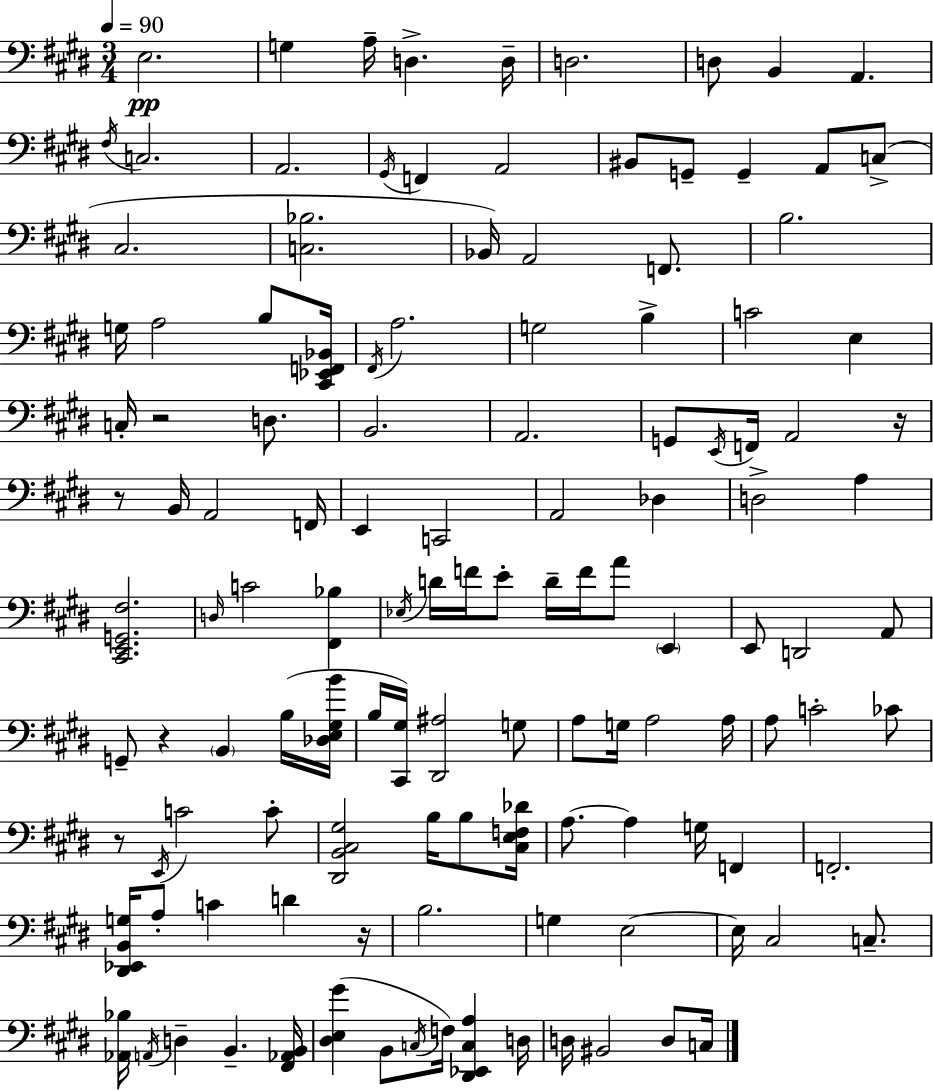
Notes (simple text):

E3/h. G3/q A3/s D3/q. D3/s D3/h. D3/e B2/q A2/q. {F#3/s} C3/h. A2/h. {G#2/s} F2/q A2/h B#2/e G2/e G2/q A2/e C3/e C#3/h. [C3,Bb3]/h. Bb2/s A2/h F2/e. B3/h. G3/s A3/h B3/e [C#2,Eb2,F2,Bb2]/s {F#2/s} A3/h. G3/h B3/q C4/h E3/q C3/s R/h D3/e. B2/h. A2/h. G2/e {E2/s} F2/s A2/h R/s R/e B2/s A2/h F2/s E2/q C2/h A2/h Db3/q D3/h A3/q [C#2,E2,G2,F#3]/h. {D3/s} C4/h [F#2,Bb3]/q {Eb3/s} D4/s F4/s E4/e D4/s F4/s A4/e E2/q E2/e D2/h A2/e G2/e R/q B2/q B3/s [Db3,E3,G#3,B4]/s B3/s [C#2,G#3]/s [D#2,A#3]/h G3/e A3/e G3/s A3/h A3/s A3/e C4/h Cb4/e R/e {E2/s} C4/h C4/e [D#2,B2,C#3,G#3]/h B3/s B3/e [C#3,E3,F3,Db4]/s A3/e. A3/q G3/s F2/q F2/h. [D#2,Eb2,B2,G3]/s A3/e C4/q D4/q R/s B3/h. G3/q E3/h E3/s C#3/h C3/e. [Ab2,Bb3]/s {A2/s} D3/q B2/q. [F#2,Ab2,B2]/s [D#3,E3,G#4]/q B2/e {C3/s} F3/s [D#2,Eb2,C3,A3]/q D3/s D3/s B#2/h D3/e C3/s